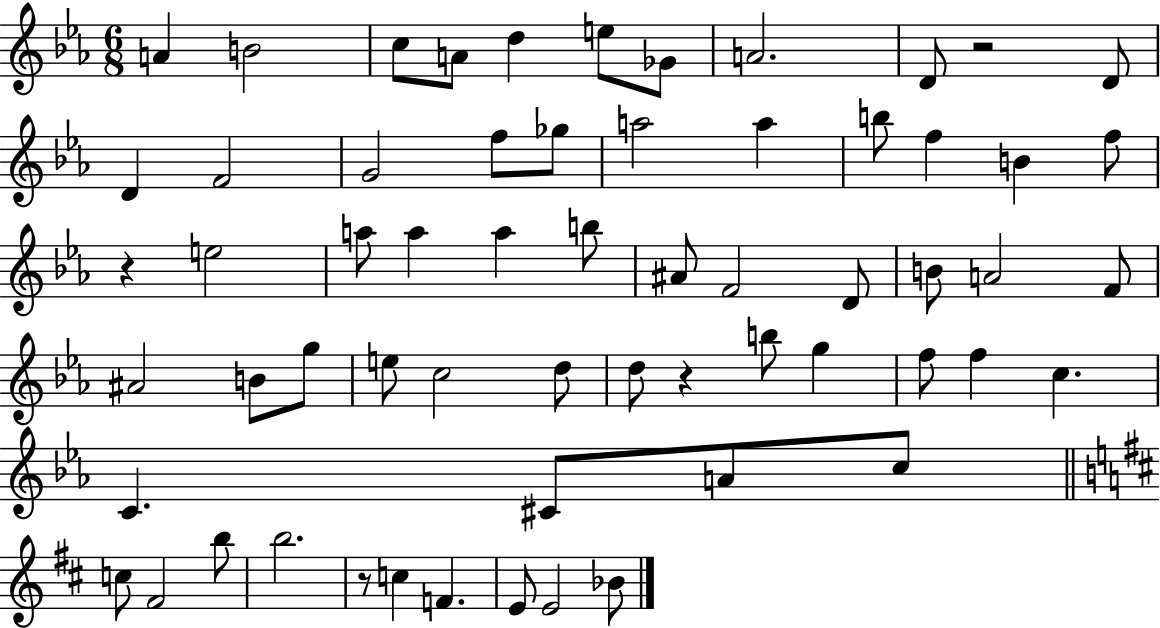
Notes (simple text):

A4/q B4/h C5/e A4/e D5/q E5/e Gb4/e A4/h. D4/e R/h D4/e D4/q F4/h G4/h F5/e Gb5/e A5/h A5/q B5/e F5/q B4/q F5/e R/q E5/h A5/e A5/q A5/q B5/e A#4/e F4/h D4/e B4/e A4/h F4/e A#4/h B4/e G5/e E5/e C5/h D5/e D5/e R/q B5/e G5/q F5/e F5/q C5/q. C4/q. C#4/e A4/e C5/e C5/e F#4/h B5/e B5/h. R/e C5/q F4/q. E4/e E4/h Bb4/e